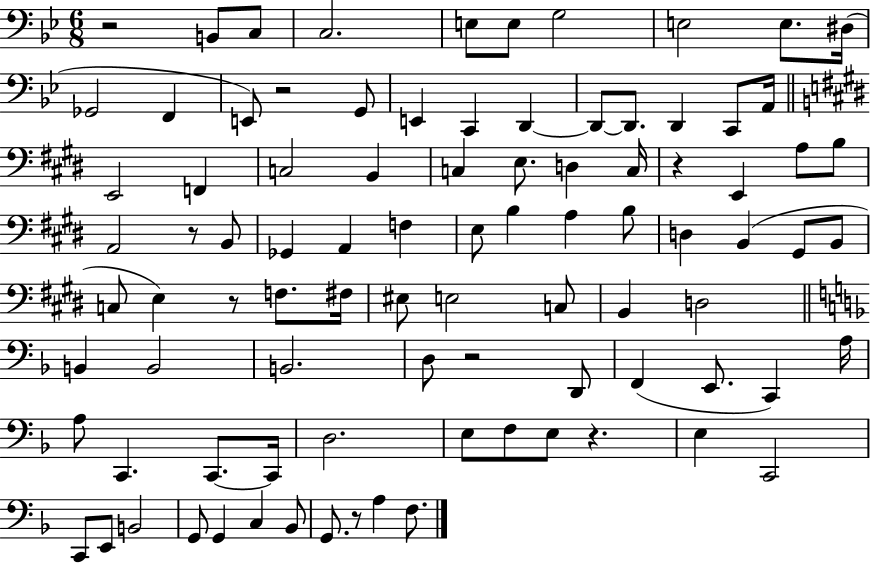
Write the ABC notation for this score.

X:1
T:
M:6/8
L:1/8
K:Bb clef=bass
z4 =B,, C, | C,6 | =E, =E, G,4 | =E,4 =E,3/2 (^D,/2 |
_G,,4 F,,2 | =E,,) z4 G,, | =E,,2 C,,2 D,,2- | D,,- D,,3/2 D,,2 C,, A,,/2 ||
K:E clef=bass
E,,4 =F,,2 | =C,4 B,,2 | =C,2 E,3/2 =D,2 =C,/2 | z2 E,,2 A, B, |
A,,4 z B,, | _G,,2 A,,2 =F,2 | E, B,2 A,2 B, | =D,2 (B,,2 G,, B,, |
=C, E,2) z =F,3/2 ^F,/2 | ^E, =E,4 =C, | B,,2 =D,4 ||
K:F clef=bass
=B,,2 =B,,4 | =B,,6 | D, z4 D,, | (F,,2 E,,3/2 C,,2) A,/2 |
A, C,,3 C,,3/2- C,,/2 | D,6 | E, F, E, z3 | E,2 C,,4 |
C,, E,, =B,,4 | G,, G,,2 C,2 B,, | G,,3/2 z A,2 F,3/2 |]